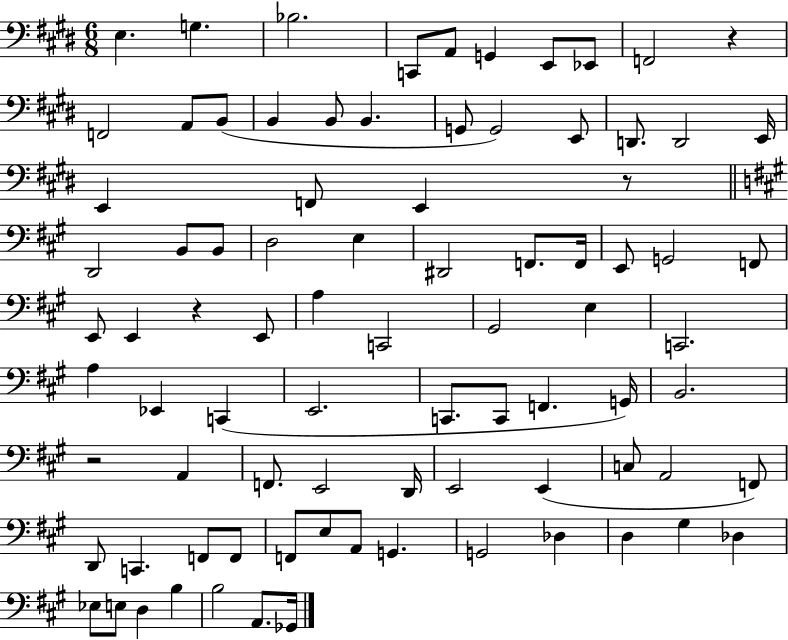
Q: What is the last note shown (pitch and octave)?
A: Gb2